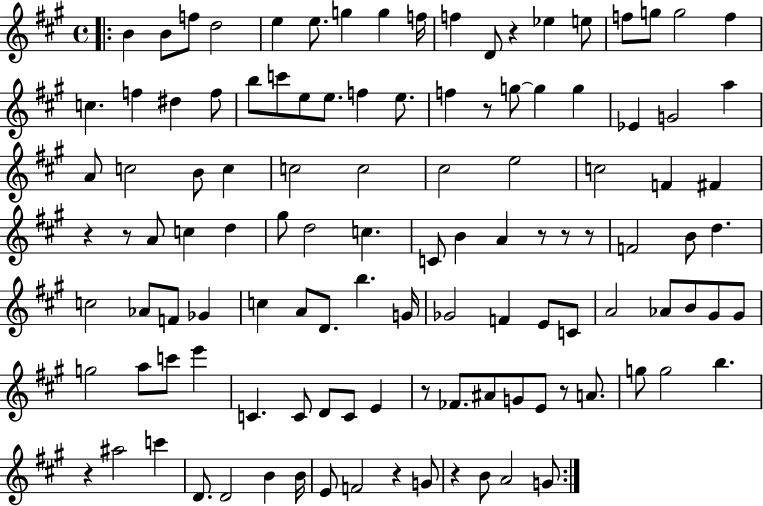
{
  \clef treble
  \time 4/4
  \defaultTimeSignature
  \key a \major
  \repeat volta 2 { \bar ".|:" b'4 b'8 f''8 d''2 | e''4 e''8. g''4 g''4 f''16 | f''4 d'8 r4 ees''4 e''8 | f''8 g''8 g''2 f''4 | \break c''4. f''4 dis''4 f''8 | b''8 c'''8 e''8 e''8. f''4 e''8. | f''4 r8 g''8~ g''4 g''4 | ees'4 g'2 a''4 | \break a'8 c''2 b'8 c''4 | c''2 c''2 | cis''2 e''2 | c''2 f'4 fis'4 | \break r4 r8 a'8 c''4 d''4 | gis''8 d''2 c''4. | c'8 b'4 a'4 r8 r8 r8 | f'2 b'8 d''4. | \break c''2 aes'8 f'8 ges'4 | c''4 a'8 d'8. b''4. g'16 | ges'2 f'4 e'8 c'8 | a'2 aes'8 b'8 gis'8 gis'8 | \break g''2 a''8 c'''8 e'''4 | c'4. c'8 d'8 c'8 e'4 | r8 fes'8. ais'8 g'8 e'8 r8 a'8. | g''8 g''2 b''4. | \break r4 ais''2 c'''4 | d'8. d'2 b'4 b'16 | e'8 f'2 r4 g'8 | r4 b'8 a'2 g'8 | \break }
}